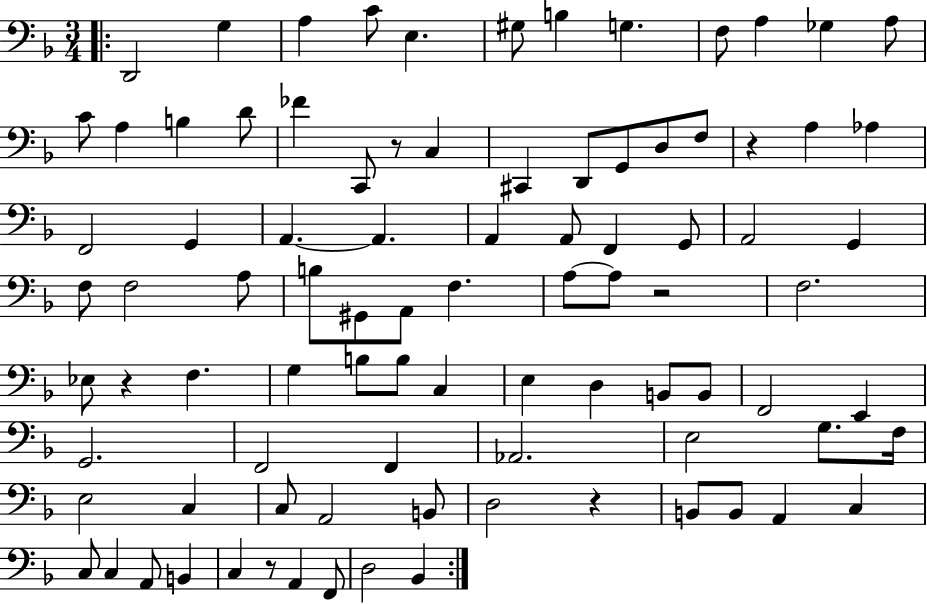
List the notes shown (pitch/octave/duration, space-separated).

D2/h G3/q A3/q C4/e E3/q. G#3/e B3/q G3/q. F3/e A3/q Gb3/q A3/e C4/e A3/q B3/q D4/e Fb4/q C2/e R/e C3/q C#2/q D2/e G2/e D3/e F3/e R/q A3/q Ab3/q F2/h G2/q A2/q. A2/q. A2/q A2/e F2/q G2/e A2/h G2/q F3/e F3/h A3/e B3/e G#2/e A2/e F3/q. A3/e A3/e R/h F3/h. Eb3/e R/q F3/q. G3/q B3/e B3/e C3/q E3/q D3/q B2/e B2/e F2/h E2/q G2/h. F2/h F2/q Ab2/h. E3/h G3/e. F3/s E3/h C3/q C3/e A2/h B2/e D3/h R/q B2/e B2/e A2/q C3/q C3/e C3/q A2/e B2/q C3/q R/e A2/q F2/e D3/h Bb2/q